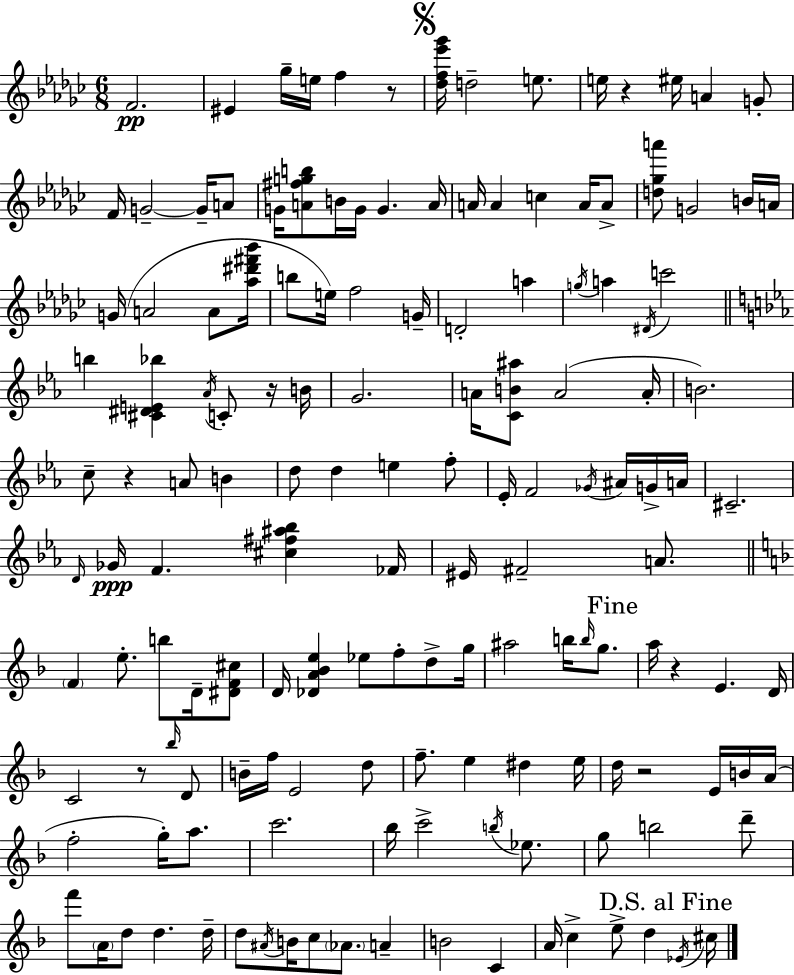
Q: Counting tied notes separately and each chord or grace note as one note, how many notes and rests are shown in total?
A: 148